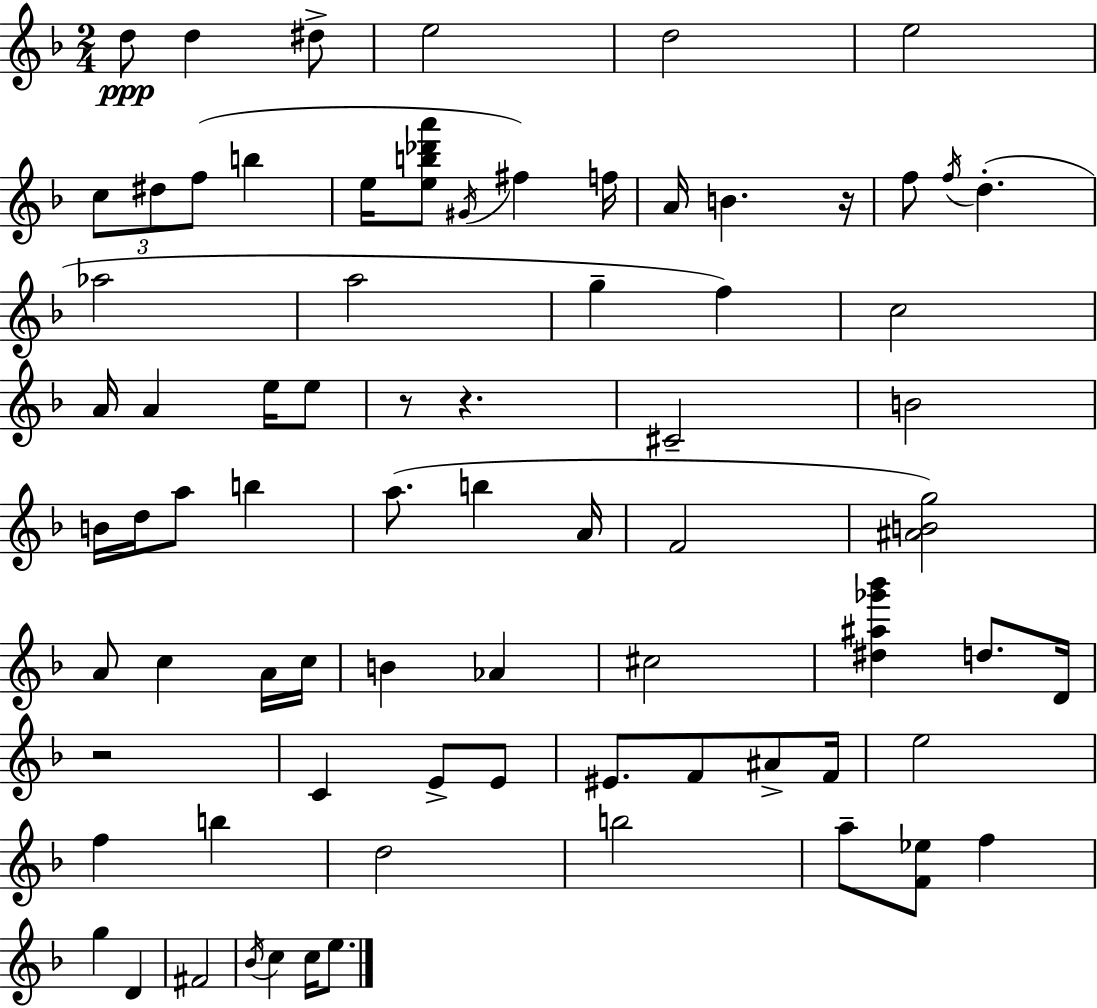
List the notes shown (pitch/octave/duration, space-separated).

D5/e D5/q D#5/e E5/h D5/h E5/h 3(C5/e D#5/e F5/e) B5/q E5/s [E5,B5,Db6,A6]/e {G#4/s} F#5/q F5/s A4/s B4/q. R/s F5/e {F5/s} D5/q. Ab5/h A5/h G5/q F5/q C5/h A4/s A4/q E5/s E5/e R/e R/q. C#4/h B4/h B4/s D5/s A5/e B5/q A5/e. B5/q A4/s F4/h [A#4,B4,G5]/h A4/e C5/q A4/s C5/s B4/q Ab4/q C#5/h [D#5,A#5,Gb6,Bb6]/q D5/e. D4/s R/h C4/q E4/e E4/e E#4/e. F4/e A#4/e F4/s E5/h F5/q B5/q D5/h B5/h A5/e [F4,Eb5]/e F5/q G5/q D4/q F#4/h {Bb4/s} C5/q C5/s E5/e.